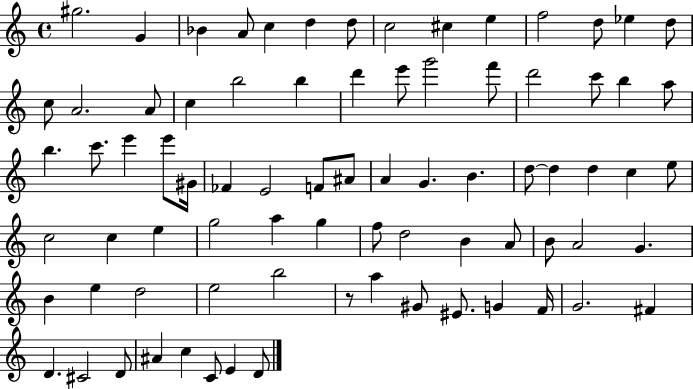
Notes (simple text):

G#5/h. G4/q Bb4/q A4/e C5/q D5/q D5/e C5/h C#5/q E5/q F5/h D5/e Eb5/q D5/e C5/e A4/h. A4/e C5/q B5/h B5/q D6/q E6/e G6/h F6/e D6/h C6/e B5/q A5/e B5/q. C6/e. E6/q E6/e G#4/s Fb4/q E4/h F4/e A#4/e A4/q G4/q. B4/q. D5/e D5/q D5/q C5/q E5/e C5/h C5/q E5/q G5/h A5/q G5/q F5/e D5/h B4/q A4/e B4/e A4/h G4/q. B4/q E5/q D5/h E5/h B5/h R/e A5/q G#4/e E#4/e. G4/q F4/s G4/h. F#4/q D4/q. C#4/h D4/e A#4/q C5/q C4/e E4/q D4/e